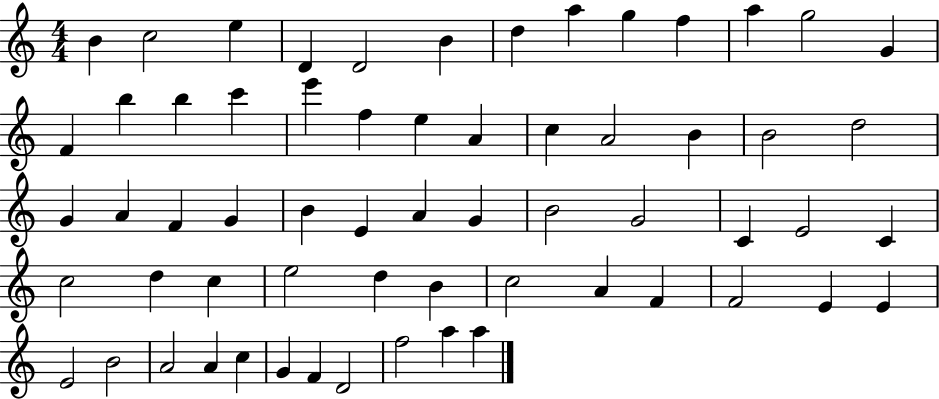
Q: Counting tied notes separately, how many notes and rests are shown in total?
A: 62